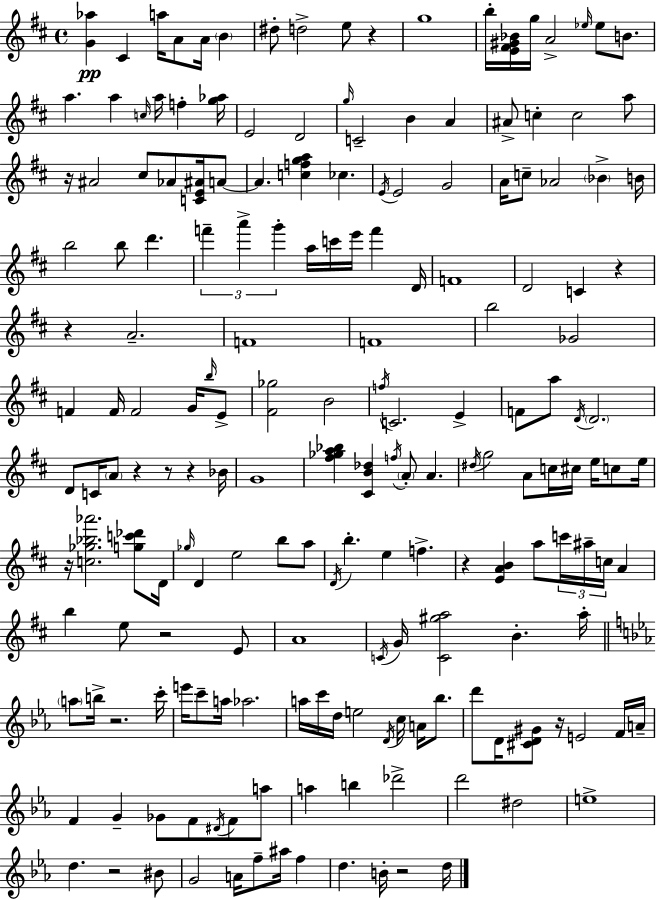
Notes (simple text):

[G4,Ab5]/q C#4/q A5/s A4/e A4/s B4/q D#5/e D5/h E5/e R/q G5/w B5/s [E4,F#4,G#4,Bb4]/s G5/s A4/h {Eb5/s} Eb5/e B4/e. A5/q. A5/q {C5/s} A5/s F5/q [G5,Ab5]/s E4/h D4/h {G5/s} C4/h B4/q A4/q A#4/e C5/q C5/h A5/e R/s A#4/h C#5/e Ab4/e [C4,E4,A#4]/s A4/e A4/q. [C5,F5,G5,A5]/q Cb5/q. {E4/s} E4/h G4/h A4/s C5/e Ab4/h Bb4/q B4/s B5/h B5/e D6/q. 3(F6/q A6/q G6/q) A5/s C6/s E6/s F6/q D4/s F4/w D4/h C4/q R/q R/q A4/h. F4/w F4/w B5/h Gb4/h F4/q F4/s F4/h G4/s {B5/s} E4/e [F#4,Gb5]/h B4/h {F5/s} C4/h. E4/q F4/e A5/e {D4/s} D4/h. D4/e C4/s A4/e R/q R/e R/q Bb4/s G4/w [F#5,Gb5,A5,Bb5]/q [C#4,B4,Db5]/q {F5/s} A4/e A4/q. {D#5/s} G5/h A4/e C5/s C#5/s E5/s C5/e E5/s R/s [C5,Gb5,Bb5,Ab6]/h. [G5,C6,Db6]/e D4/s {Gb5/s} D4/q E5/h B5/e A5/e {D4/s} B5/q. E5/q F5/q. R/q [E4,A4,B4]/q A5/e 3(C6/s A#5/s C5/s) A4/q B5/q E5/e R/h E4/e A4/w {C4/s} G4/s [C4,G#5,A5]/h B4/q. A5/s A5/e B5/s R/h. C6/s E6/s C6/e A5/s Ab5/h. A5/s C6/s D5/s E5/h {D4/s} C5/s A4/s Bb5/e. D6/e D4/s [C#4,D4,G#4]/e R/s E4/h F4/s A4/s F4/q G4/q Gb4/e F4/e {D#4/s} F4/e A5/e A5/q B5/q Db6/h D6/h D#5/h E5/w D5/q. R/h B#4/e G4/h A4/s F5/e A#5/s F5/q D5/q. B4/s R/h D5/s